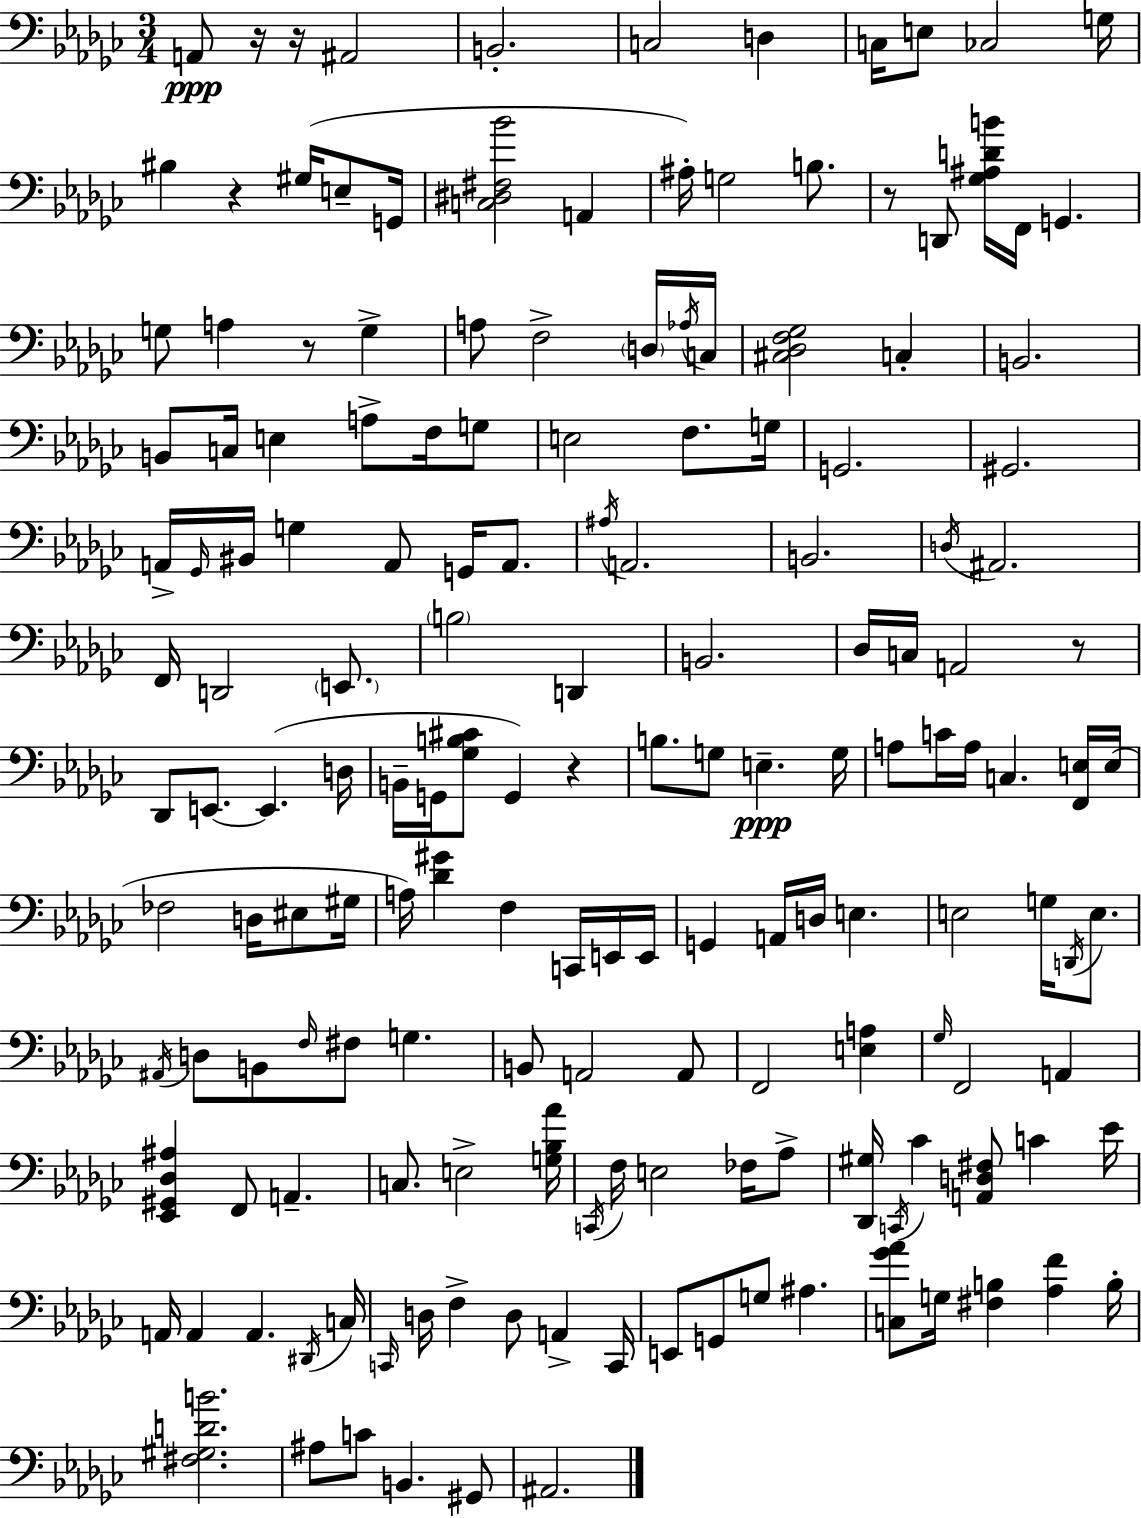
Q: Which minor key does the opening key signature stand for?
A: Eb minor